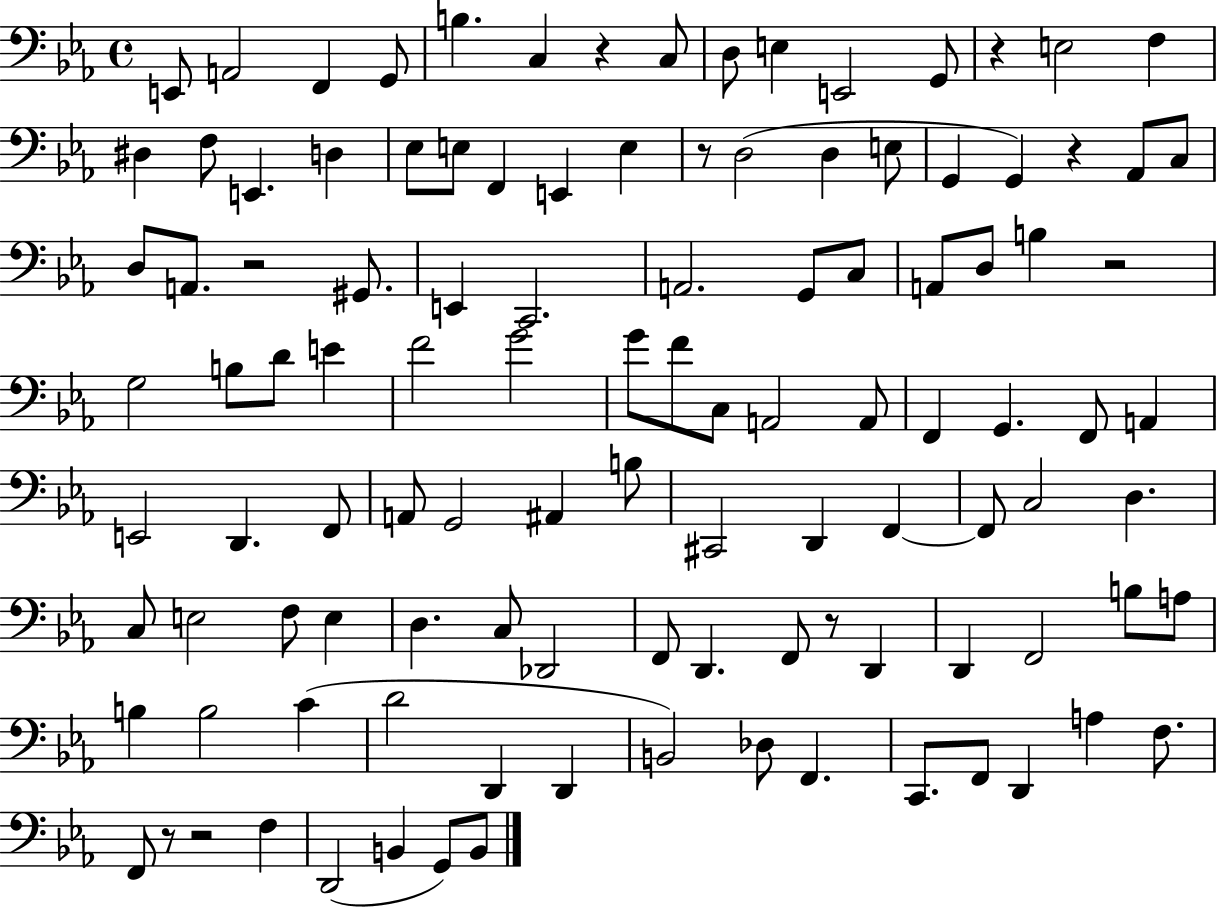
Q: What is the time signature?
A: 4/4